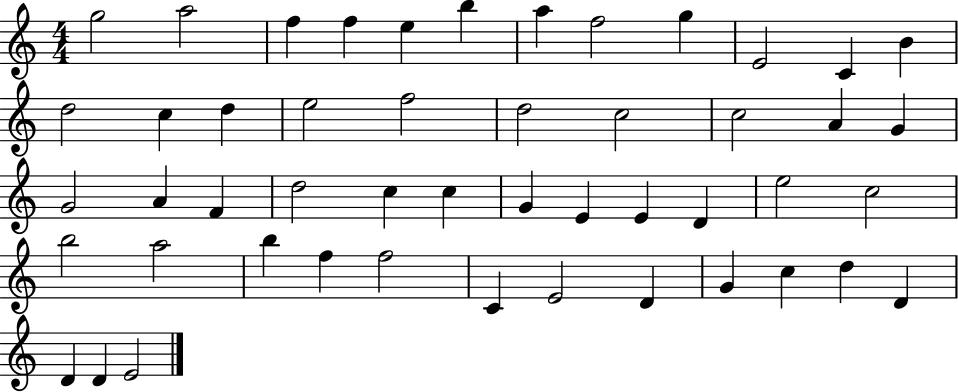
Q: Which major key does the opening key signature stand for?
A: C major